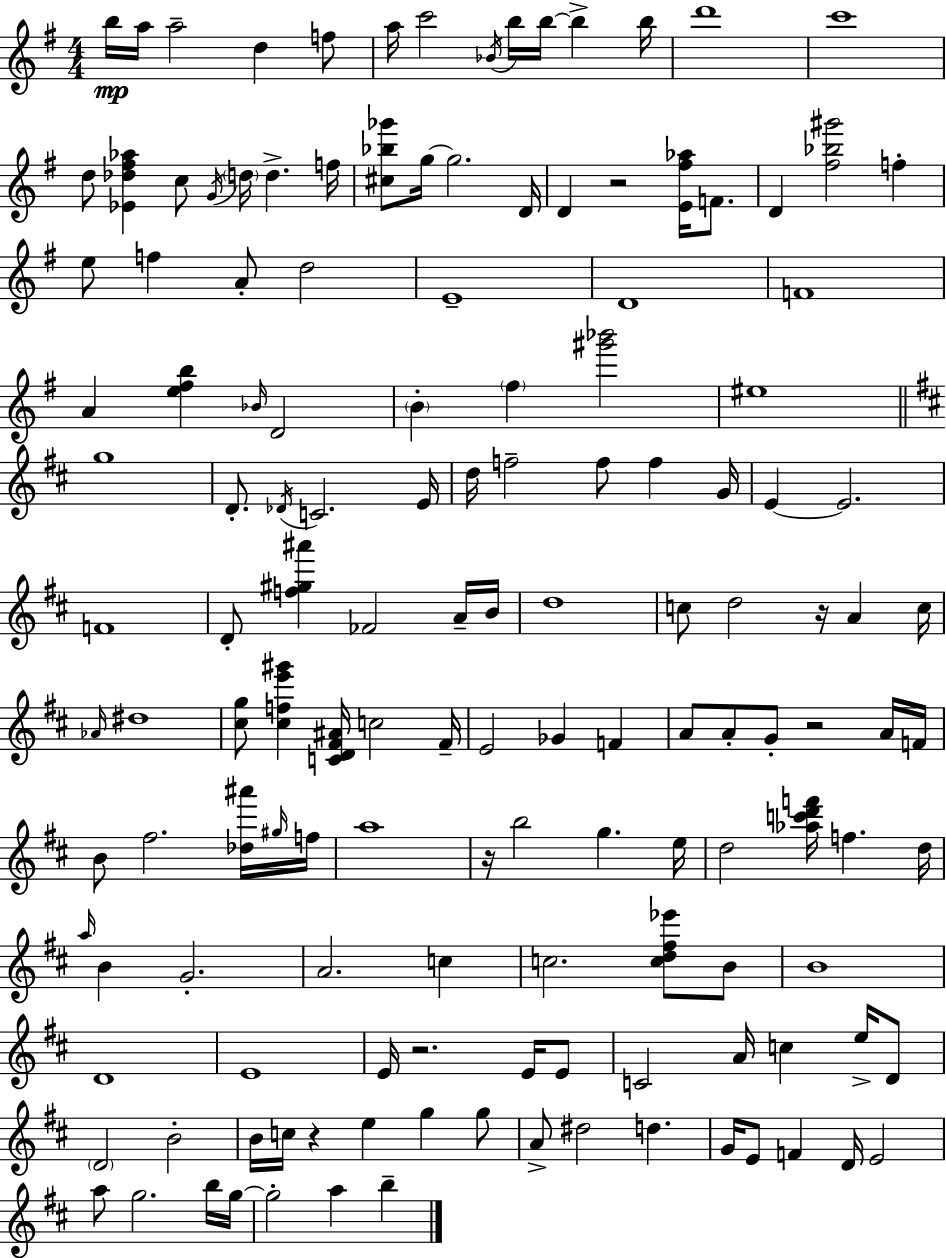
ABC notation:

X:1
T:
M:4/4
L:1/8
K:Em
!mp!b/2 a/2 !tenuto!a4 d2 =f | a/2 c'4 {/_B/2} =b/2 =b/2- !accent!=b2 =b/2 | d'8 | c'8 |
d [_E_df_a]2 c {/G/2} =d/2 !accent!=d3 =f/2 | [^c_b_g'] =g/2- =g6 D/2 | D2 z4 [Ef_a]/2 =F3/2 | D2 [f_b^g']4 .=f2 |
e =f2 .A d4 | !tenuto!E8 | D8 | =F8 |
A2 [efb]2 {_B/2} D4 | .B2 f2 [^g'_b']4 | ^e8 ||
K:D
g8 | .D3/2 {/_D/2} =C6 E/2 | d/2 !tenuto!=f4 =f =f2 G/2 | E2- E6 |
=F8 | .D [=f^g^a']2 _F4 !tenuto!=A/2 B/2 | d8 | =c d4 z/2 A2 =c/2 |
{_A/2} ^d8 | [cg] [c=fe'^g']2 [=CD^F^A]/2 =c4 !tenuto!^F/2 | E4 _G2 =F2 | A .A .G z4 A/2 =F/2 |
B f6 [_d^a']/2 {^g/2} =f/2 | a8 | z/2 b4 g3 e/2 | d4 [_a=c'd'=f']/2 =f3 d/2 |
{a/2} B2 .G6 | A6 =c2 | =c6 [=cdf_e'] B | B8 |
D8 | E8 | E/2 z6 E/2 E | =C4 A/2 =c2 !accent!e/2 D |
D4 .B4 | B/2 =c/2 z2 e2 g2 g | !accent!A ^d4 =d3 | G/2 E =F2 D/2 E4 |
a g6 b/2 g/2- | .g4 a2 !tenuto!b2 |]